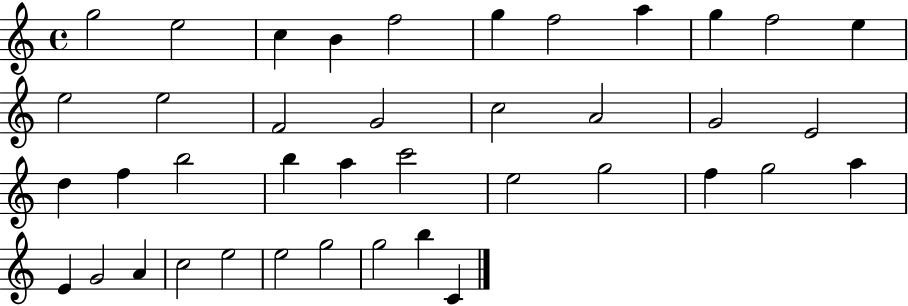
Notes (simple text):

G5/h E5/h C5/q B4/q F5/h G5/q F5/h A5/q G5/q F5/h E5/q E5/h E5/h F4/h G4/h C5/h A4/h G4/h E4/h D5/q F5/q B5/h B5/q A5/q C6/h E5/h G5/h F5/q G5/h A5/q E4/q G4/h A4/q C5/h E5/h E5/h G5/h G5/h B5/q C4/q